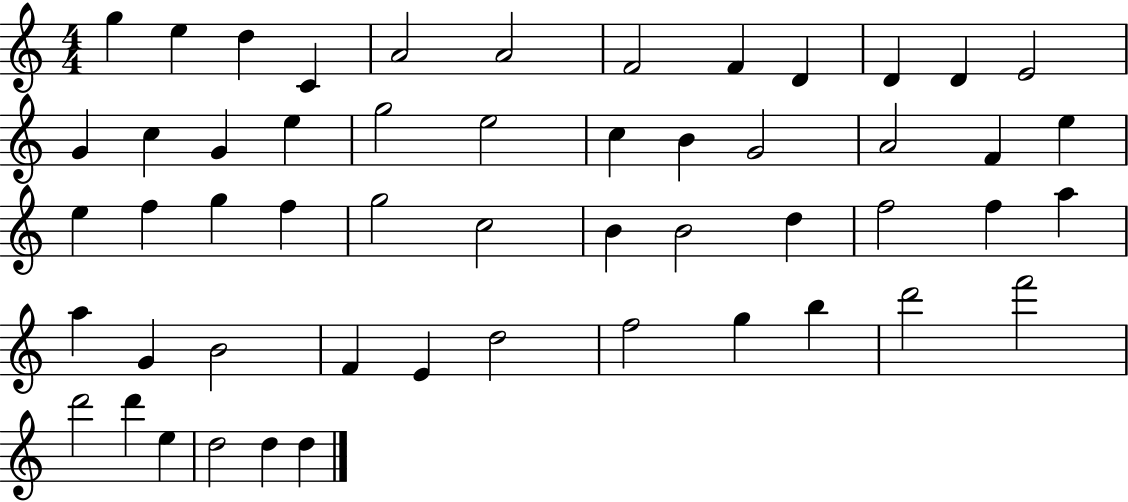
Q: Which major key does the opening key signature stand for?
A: C major